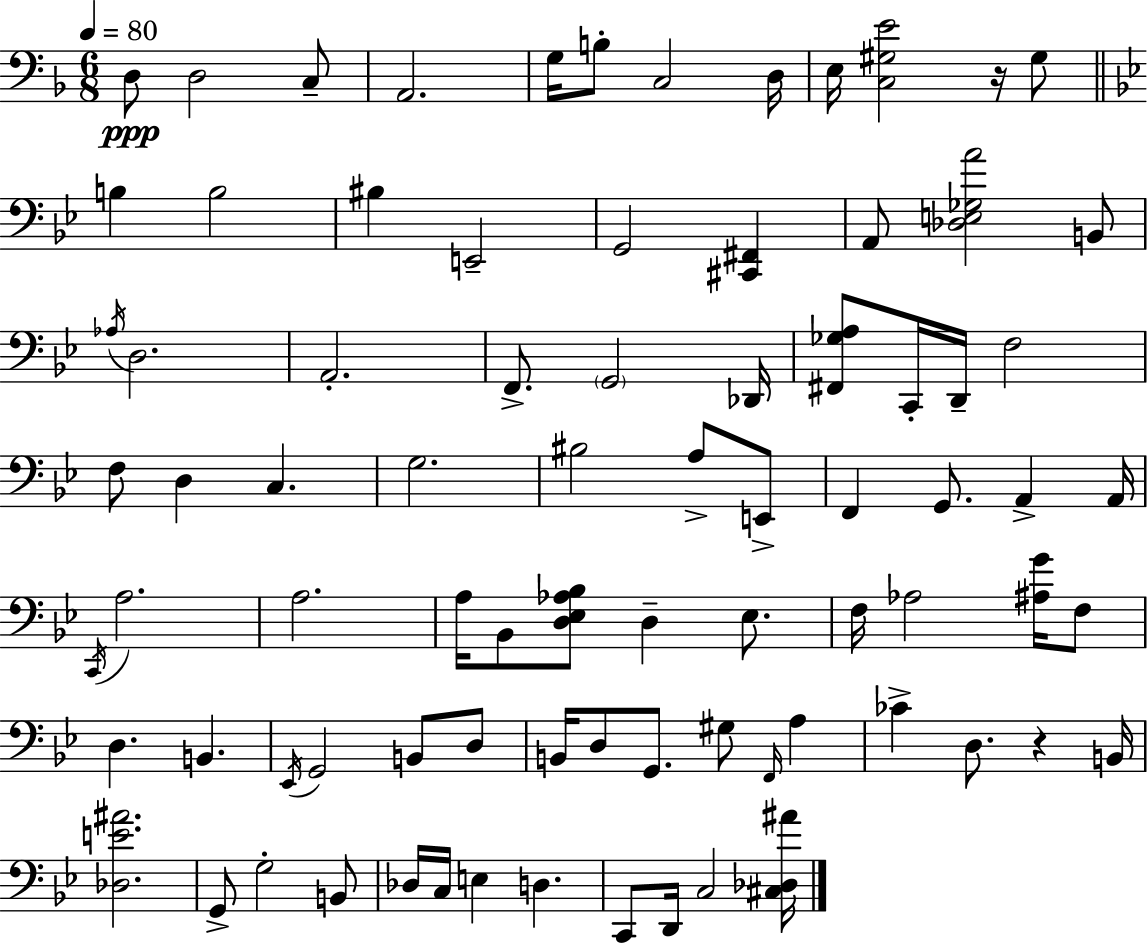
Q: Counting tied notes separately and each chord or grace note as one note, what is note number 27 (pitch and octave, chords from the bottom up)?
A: [F#2,Gb3,A3]